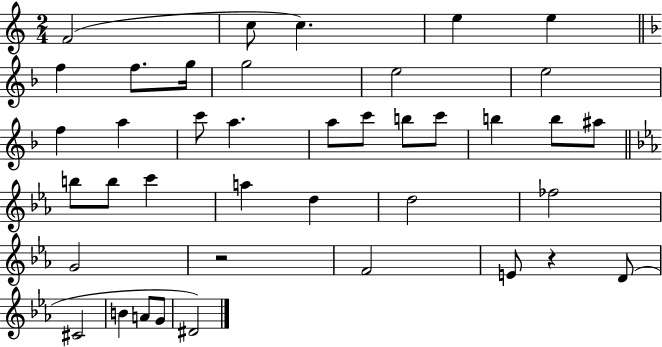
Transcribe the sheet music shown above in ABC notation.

X:1
T:
M:2/4
L:1/8
K:C
(F4 | c c3) | e2 e2 ||
K:F
f2 f3/2 g/2 | g4 | e4 | e4 |
f2 a2 | c' a3 | a c' =b c' | =b2 =b ^a ||
K:Cm
=b =b c'2 | =a2 d2 | d4 | _f4 |
G4 | z4 | F4 | =E z2 (D |
^C4 | =B2 =A G | ^D4) |]